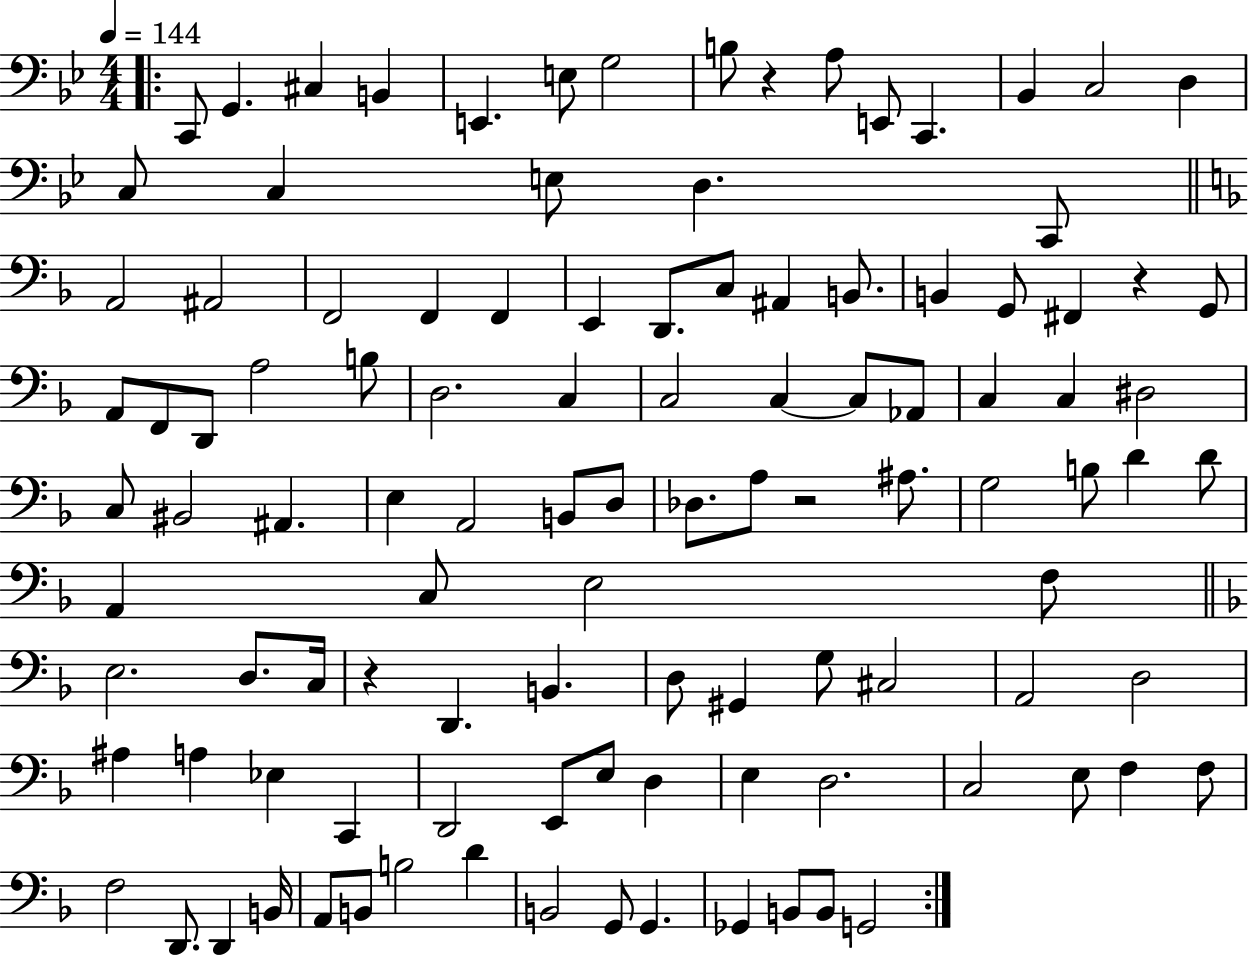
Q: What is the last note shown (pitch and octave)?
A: G2